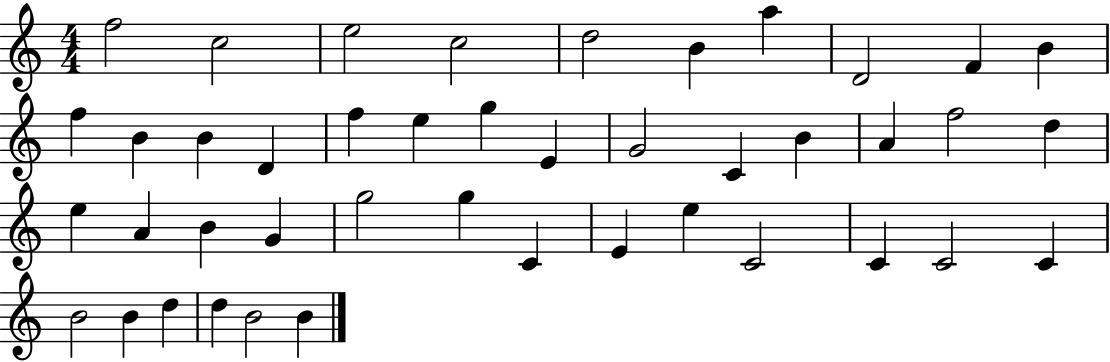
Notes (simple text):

F5/h C5/h E5/h C5/h D5/h B4/q A5/q D4/h F4/q B4/q F5/q B4/q B4/q D4/q F5/q E5/q G5/q E4/q G4/h C4/q B4/q A4/q F5/h D5/q E5/q A4/q B4/q G4/q G5/h G5/q C4/q E4/q E5/q C4/h C4/q C4/h C4/q B4/h B4/q D5/q D5/q B4/h B4/q